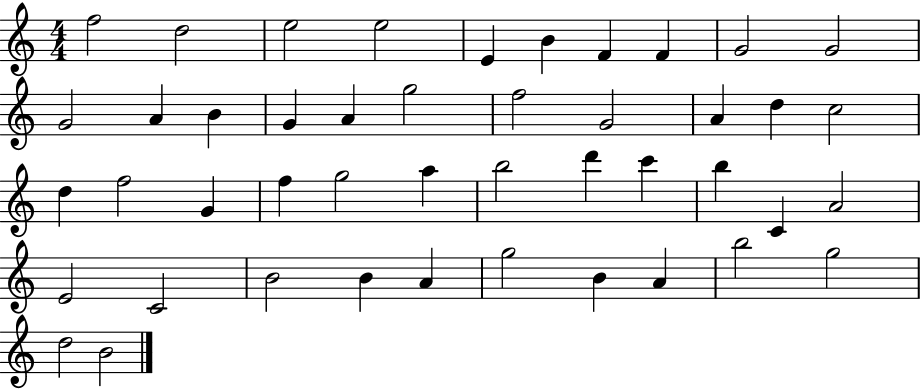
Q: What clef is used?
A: treble